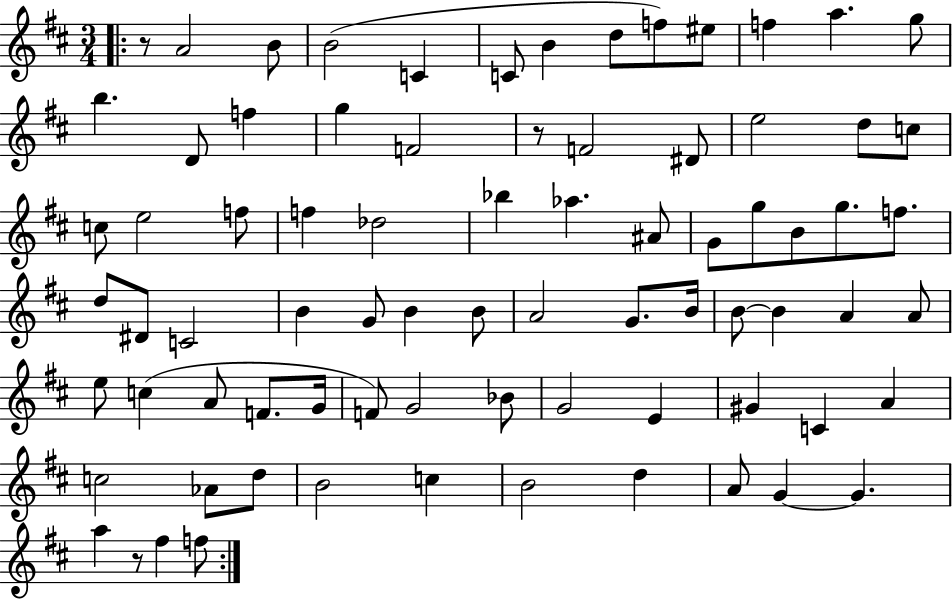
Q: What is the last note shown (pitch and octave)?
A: F5